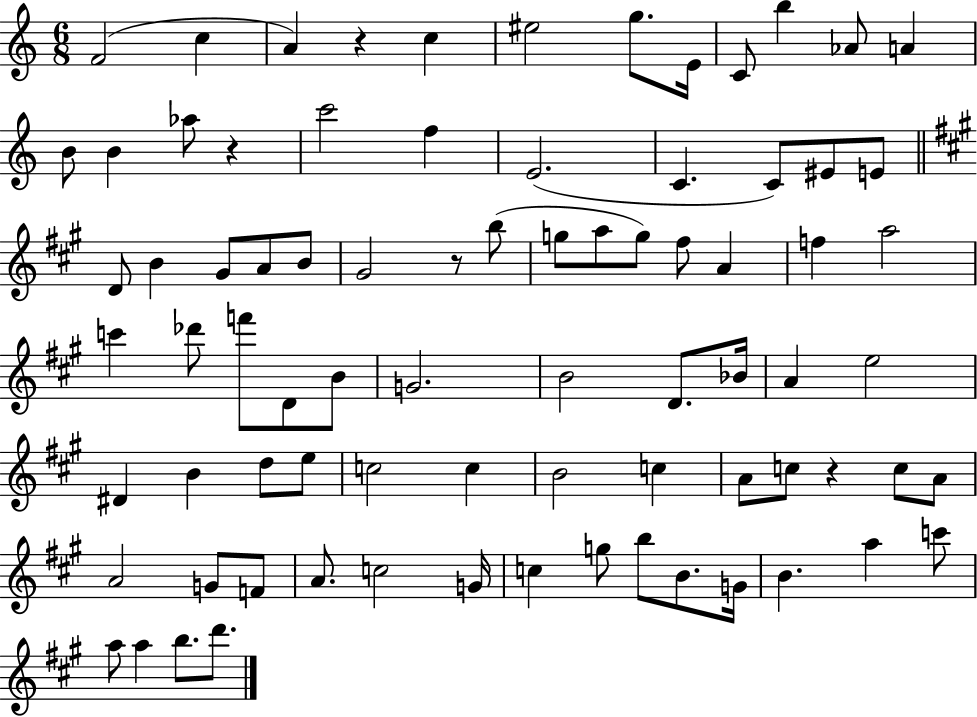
X:1
T:
M:6/8
L:1/8
K:C
(F4 c2 | A2) z2 c2 | ^e4 g3/2 =E/2 | C b2 _A =A2 |
B B2 _a z2 | c'4 f2 | (E6 | C3 C) ^E =E ||
K:A
D B2 G A B | G4 z (b | =g a =g) f A2 | =f2 a4 |
=c'2 _d' =f' =D B | =G6 | B4 D3/2 _B/2 | A2 e4 |
^D2 B2 =d e | =c4 =c2 | B4 =c2 | A =c z2 =c A |
A4 =G =F | A3/2 =c4 =G/2 | =c2 =g b B3/2 =G/2 | B3 a2 =c' |
a a2 b3/2 d'3/2 |]